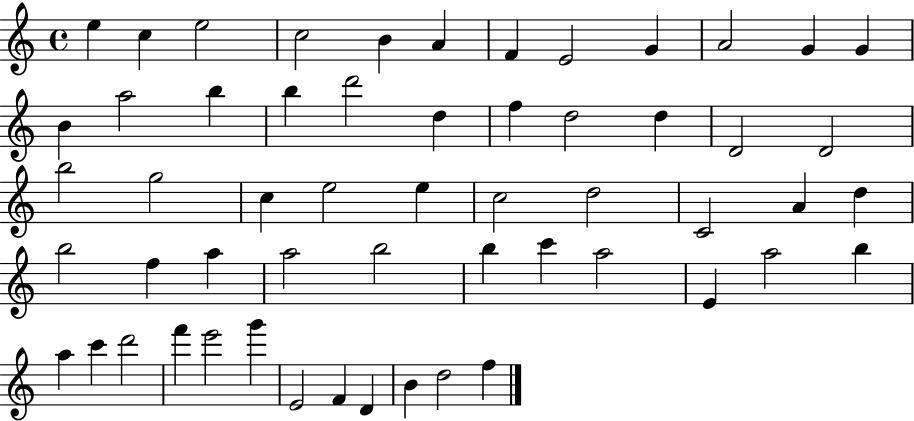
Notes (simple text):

E5/q C5/q E5/h C5/h B4/q A4/q F4/q E4/h G4/q A4/h G4/q G4/q B4/q A5/h B5/q B5/q D6/h D5/q F5/q D5/h D5/q D4/h D4/h B5/h G5/h C5/q E5/h E5/q C5/h D5/h C4/h A4/q D5/q B5/h F5/q A5/q A5/h B5/h B5/q C6/q A5/h E4/q A5/h B5/q A5/q C6/q D6/h F6/q E6/h G6/q E4/h F4/q D4/q B4/q D5/h F5/q